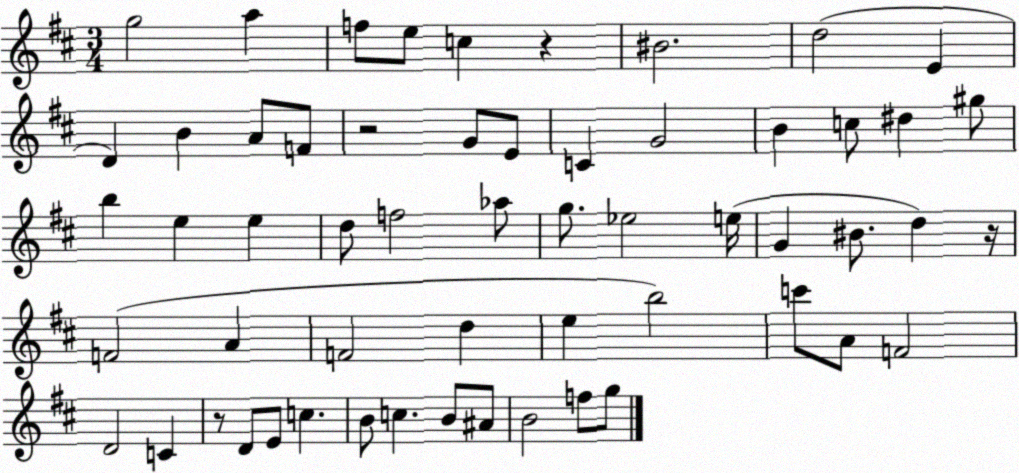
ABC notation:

X:1
T:
M:3/4
L:1/8
K:D
g4 a2 | =f e =c2 z2 | ^B6 | (d4 E2 |
D2) B2 A =F | z4 G E | =C2 G4 | B2 =c ^d2 ^g |
b2 e2 e2 | d =f4 _a | g3/2 _e4 (=e/2 | G2 ^B3/2 d2) z/2 |
(=F4 A2 | =F4 d2 | e2 b4) | =c' A =F4 |
D4 =C2 | z D E =c3 | B =c3 B ^A | B4 =f g |]